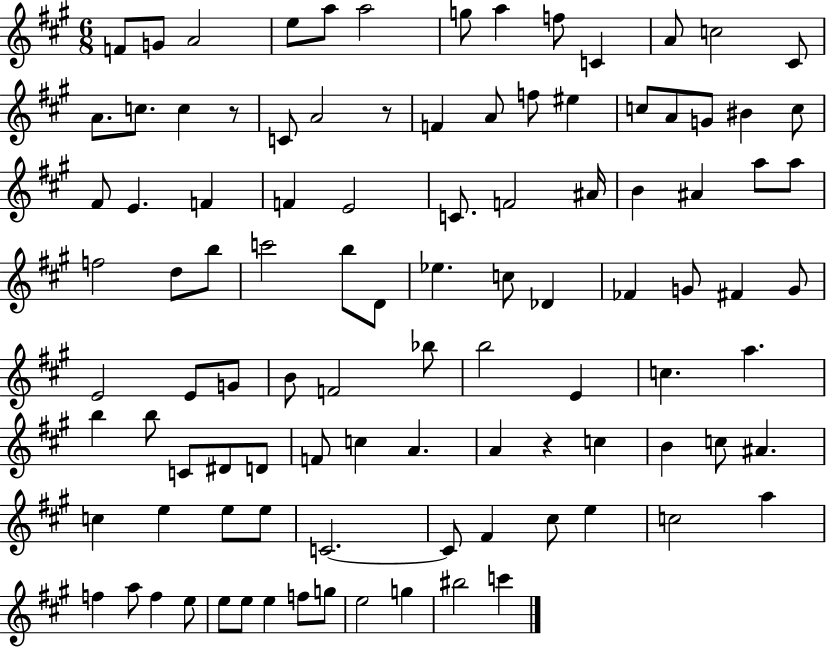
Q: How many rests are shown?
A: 3